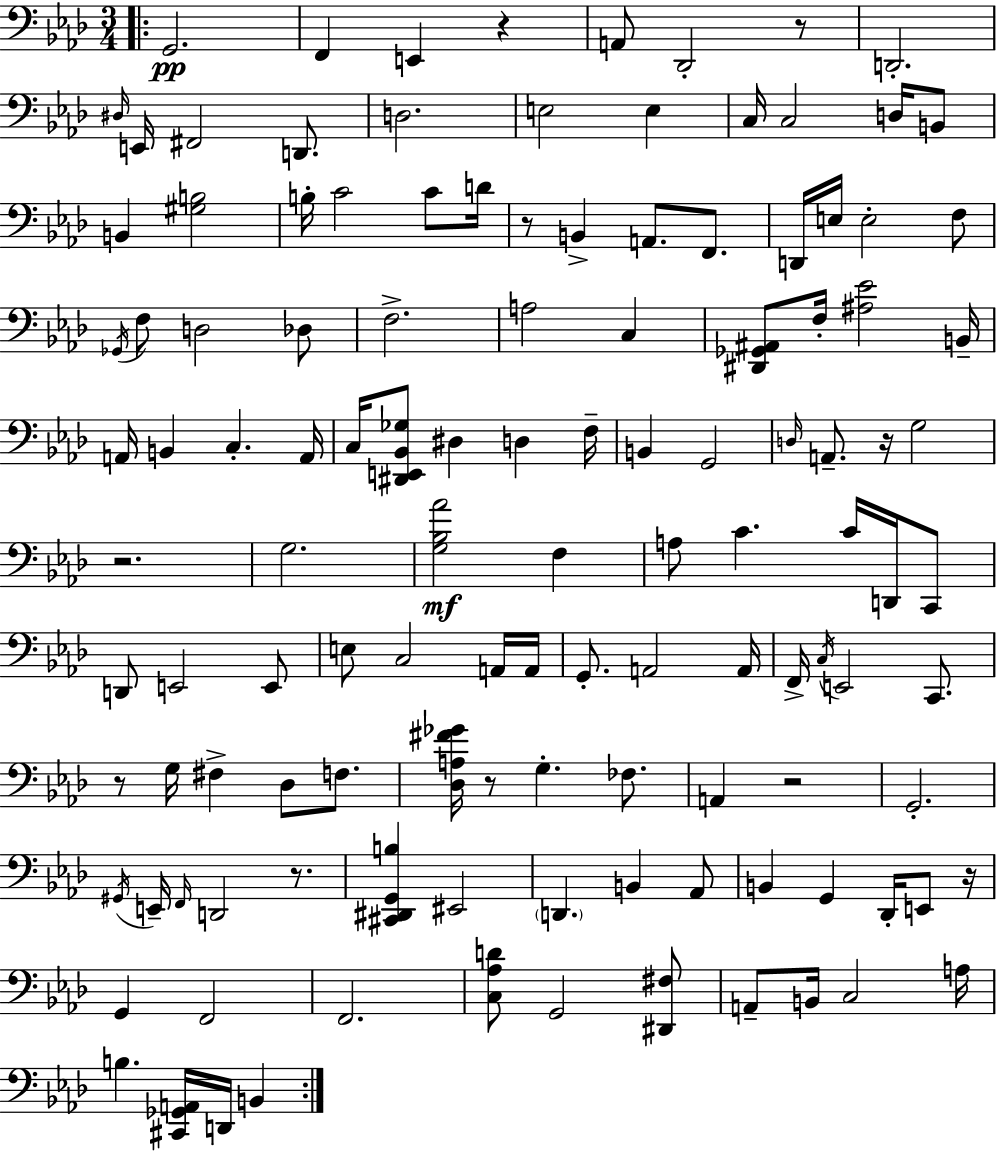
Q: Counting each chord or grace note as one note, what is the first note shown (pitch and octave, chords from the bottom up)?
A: G2